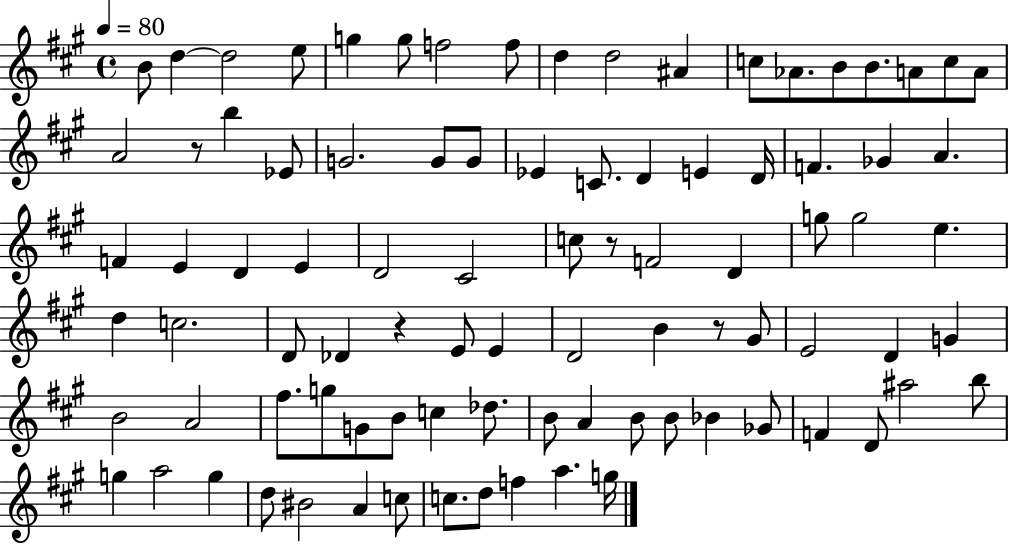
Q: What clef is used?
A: treble